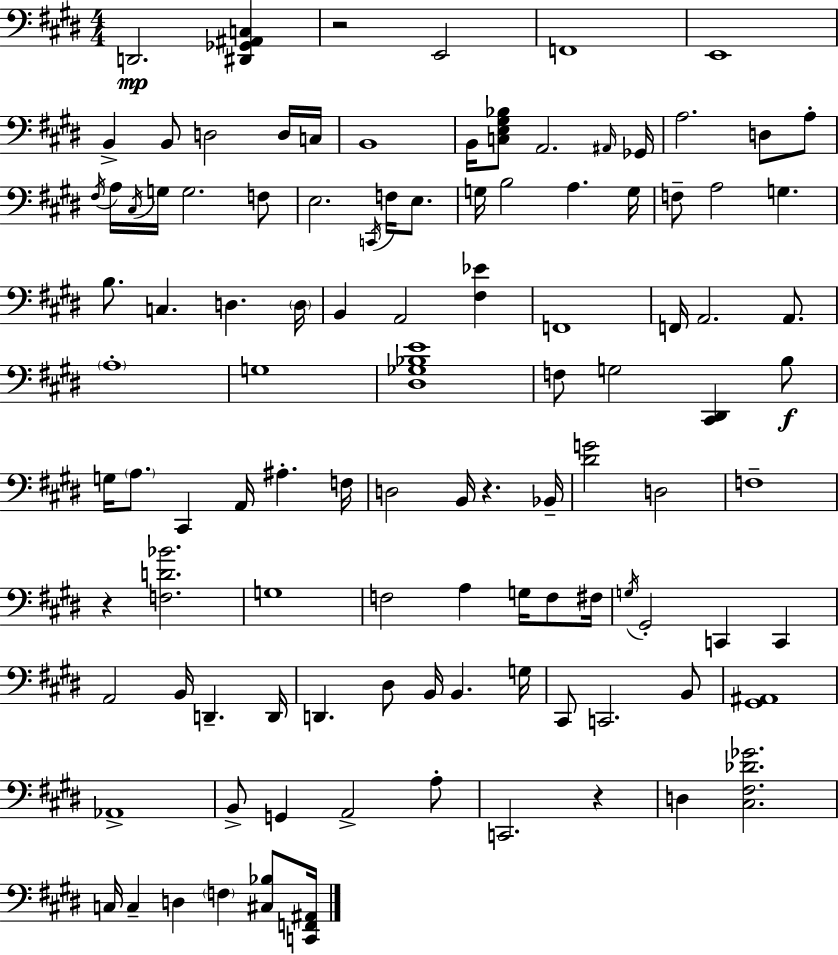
X:1
T:
M:4/4
L:1/8
K:E clef=bass
!mp!=D,,6 [^D,,_G,,^A,,=C,]2 | z4 E,,4 | =F,,8 | E,,8 |
!accent!B,,2 B,, =D,4 =D,/2 =C,/2 | B,,8 | B,,/2 [=C,E,G,_B,] A,,6 {^A,,/2} _G,,/2 | A,6 =D, .A, |
{/F,/2} A,/2 {/C,/2} =G,/2 =G,6 =F, | E,6 {/=C,,/2} =F,/2 E,3/2 | =G,/2 B,4 A,3 =G,/2 | !tenuto!=F, A,4 =G,3 |
B,3/2 =C,3 =D,3 =D,/2 | B,,2 A,,4 [F,_E]2 | =F,,8 | =F,,/2 A,,6 A,,3/2 |
.A,8 | =G,8 | [D,_G,_B,E]8 | =F, =G,4 [C,,D,,]2 !f!B, |
=G,/2 A,3/2 C,,2 A,,/2 .^A,3 =F,/2 | =D,4 B,,/2 z3 !tenuto!_B,,/2 | [D=G]4 =D,4 | !tenuto!=F,8 |
z2 [=F,=D_B]6 | =G,8 | =F,4 A,2 =G,/2 =F, ^F,/2 | {/=G,/2} .^G,,4 =C,,2 =C,,2 |
A,,4 B,,/2 !tenuto!=D,,3 =D,,/2 | =D,,3 ^D, B,,/2 B,,3 =G,/2 | C,, =C,,6 B,, | [G,,^A,,]8 |
!accent!_A,,8 | !accent!B,, =G,,2 !accent!A,,4 .A, | =C,,6 z2 | =D,2 [C,F,_D_G]6 |
=C,/2 !tenuto!=C,2 =D,2 =F,2 [^C,_B,] [=C,,=F,,^A,,]/2 |]